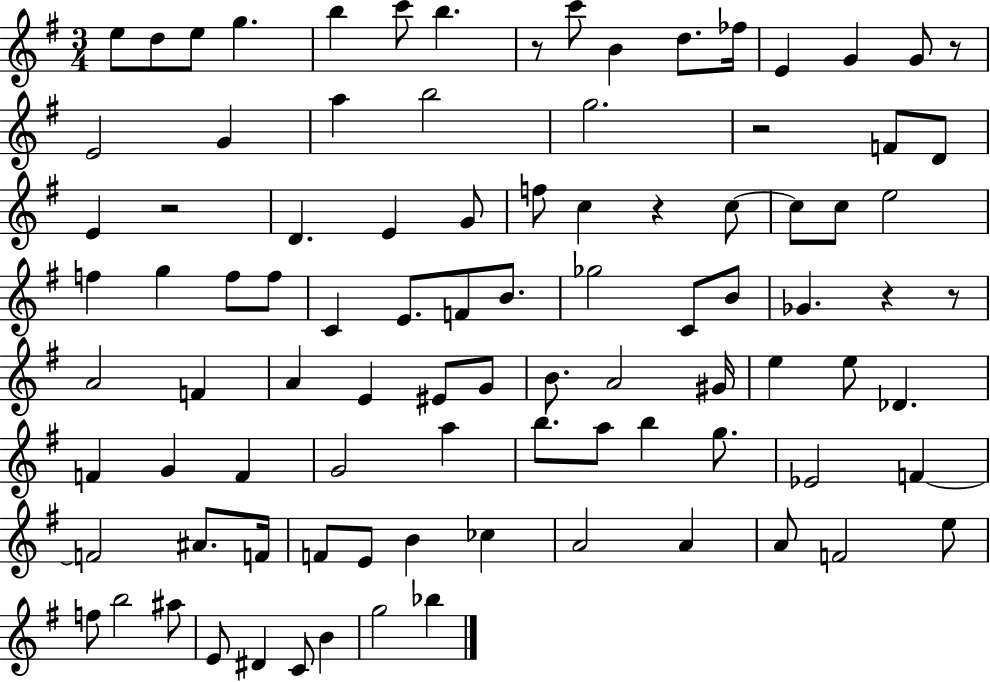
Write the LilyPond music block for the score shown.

{
  \clef treble
  \numericTimeSignature
  \time 3/4
  \key g \major
  e''8 d''8 e''8 g''4. | b''4 c'''8 b''4. | r8 c'''8 b'4 d''8. fes''16 | e'4 g'4 g'8 r8 | \break e'2 g'4 | a''4 b''2 | g''2. | r2 f'8 d'8 | \break e'4 r2 | d'4. e'4 g'8 | f''8 c''4 r4 c''8~ | c''8 c''8 e''2 | \break f''4 g''4 f''8 f''8 | c'4 e'8. f'8 b'8. | ges''2 c'8 b'8 | ges'4. r4 r8 | \break a'2 f'4 | a'4 e'4 eis'8 g'8 | b'8. a'2 gis'16 | e''4 e''8 des'4. | \break f'4 g'4 f'4 | g'2 a''4 | b''8. a''8 b''4 g''8. | ees'2 f'4~ | \break f'2 ais'8. f'16 | f'8 e'8 b'4 ces''4 | a'2 a'4 | a'8 f'2 e''8 | \break f''8 b''2 ais''8 | e'8 dis'4 c'8 b'4 | g''2 bes''4 | \bar "|."
}